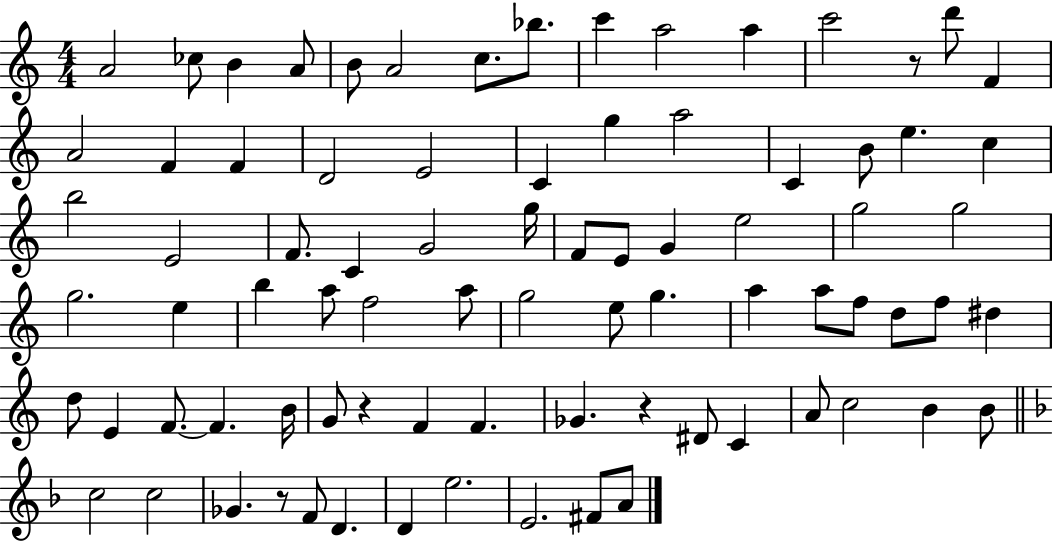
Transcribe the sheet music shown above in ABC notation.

X:1
T:
M:4/4
L:1/8
K:C
A4 _c B2 A | B A4 c3/2 _b3/2 | c'2 a4 a2 | c'4 z d' F2 |
A4 F2 F2 | D4 E4 | C2 g2 a4 | C2 B e3 c2 |
b4 E4 | F3/2 C2 G4 g/2 | F E G2 e4 | g4 g4 |
g6 e2 | b2 a f4 a | g4 e g3 | a2 a f d f ^d2 |
d E2 F3/2- F3 B/2 | G z2 F2 F3 | _G3 z2 ^D C2 | A c4 B2 B ||
K:F
c4 c4 | _G3 z F D3 | D2 e6 | E6 ^F A |]